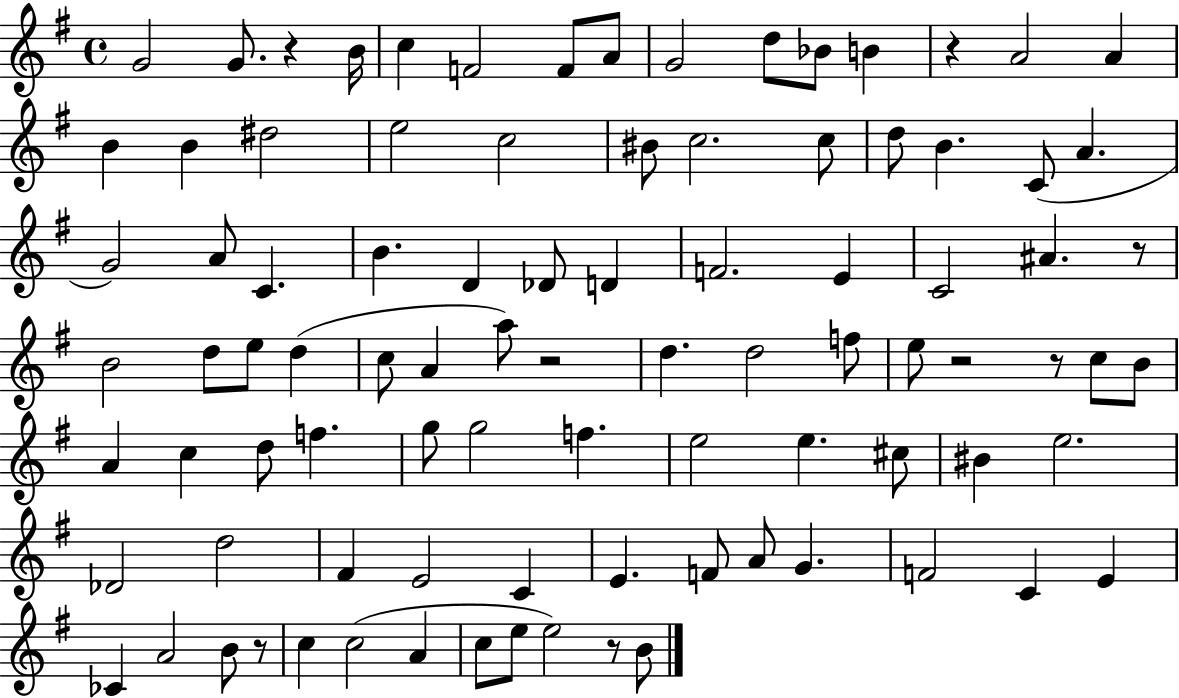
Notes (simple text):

G4/h G4/e. R/q B4/s C5/q F4/h F4/e A4/e G4/h D5/e Bb4/e B4/q R/q A4/h A4/q B4/q B4/q D#5/h E5/h C5/h B#4/e C5/h. C5/e D5/e B4/q. C4/e A4/q. G4/h A4/e C4/q. B4/q. D4/q Db4/e D4/q F4/h. E4/q C4/h A#4/q. R/e B4/h D5/e E5/e D5/q C5/e A4/q A5/e R/h D5/q. D5/h F5/e E5/e R/h R/e C5/e B4/e A4/q C5/q D5/e F5/q. G5/e G5/h F5/q. E5/h E5/q. C#5/e B#4/q E5/h. Db4/h D5/h F#4/q E4/h C4/q E4/q. F4/e A4/e G4/q. F4/h C4/q E4/q Cb4/q A4/h B4/e R/e C5/q C5/h A4/q C5/e E5/e E5/h R/e B4/e